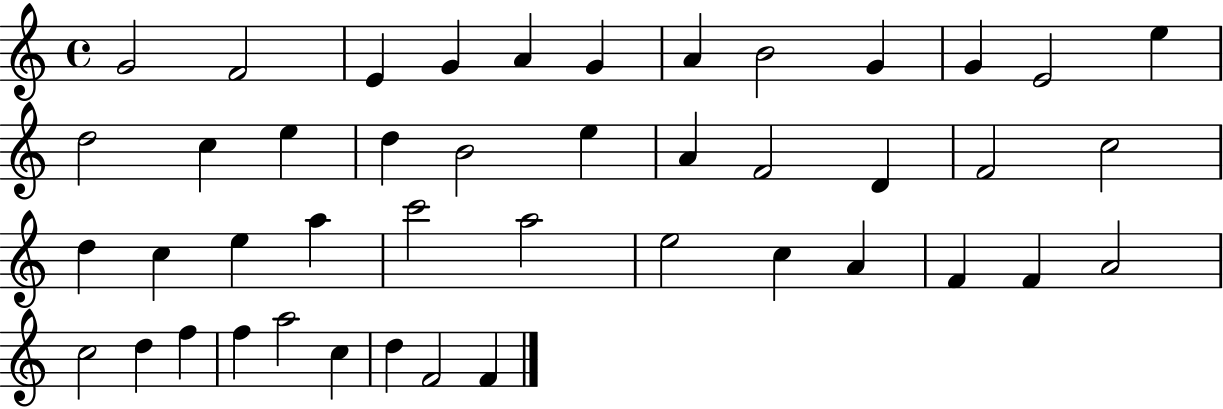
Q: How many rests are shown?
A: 0